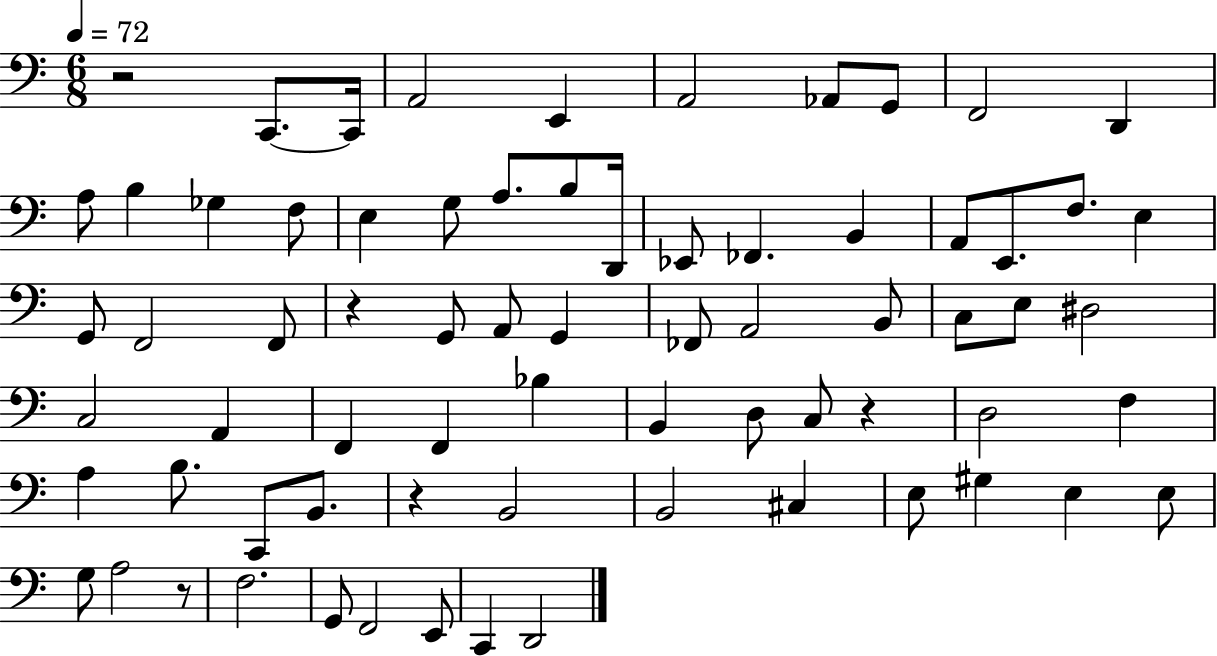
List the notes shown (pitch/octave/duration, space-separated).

R/h C2/e. C2/s A2/h E2/q A2/h Ab2/e G2/e F2/h D2/q A3/e B3/q Gb3/q F3/e E3/q G3/e A3/e. B3/e D2/s Eb2/e Fb2/q. B2/q A2/e E2/e. F3/e. E3/q G2/e F2/h F2/e R/q G2/e A2/e G2/q Fb2/e A2/h B2/e C3/e E3/e D#3/h C3/h A2/q F2/q F2/q Bb3/q B2/q D3/e C3/e R/q D3/h F3/q A3/q B3/e. C2/e B2/e. R/q B2/h B2/h C#3/q E3/e G#3/q E3/q E3/e G3/e A3/h R/e F3/h. G2/e F2/h E2/e C2/q D2/h